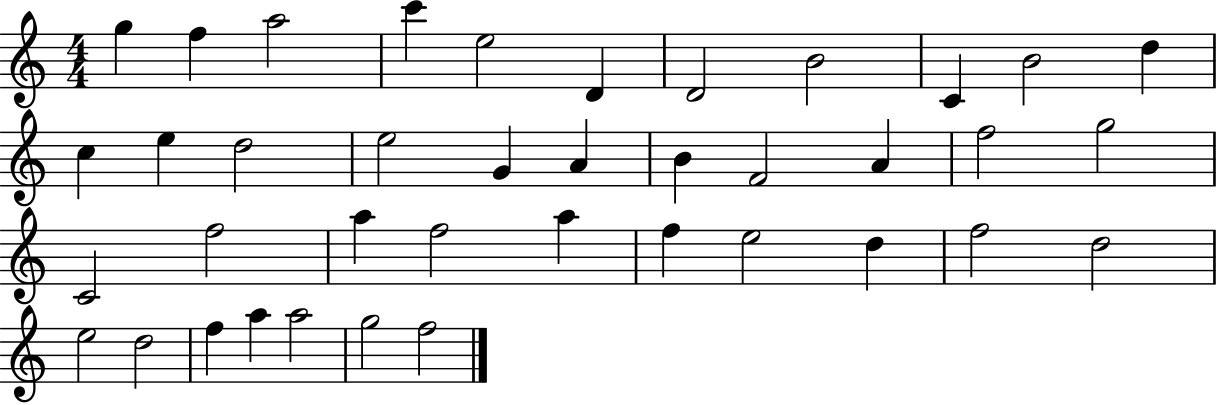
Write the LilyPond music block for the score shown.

{
  \clef treble
  \numericTimeSignature
  \time 4/4
  \key c \major
  g''4 f''4 a''2 | c'''4 e''2 d'4 | d'2 b'2 | c'4 b'2 d''4 | \break c''4 e''4 d''2 | e''2 g'4 a'4 | b'4 f'2 a'4 | f''2 g''2 | \break c'2 f''2 | a''4 f''2 a''4 | f''4 e''2 d''4 | f''2 d''2 | \break e''2 d''2 | f''4 a''4 a''2 | g''2 f''2 | \bar "|."
}